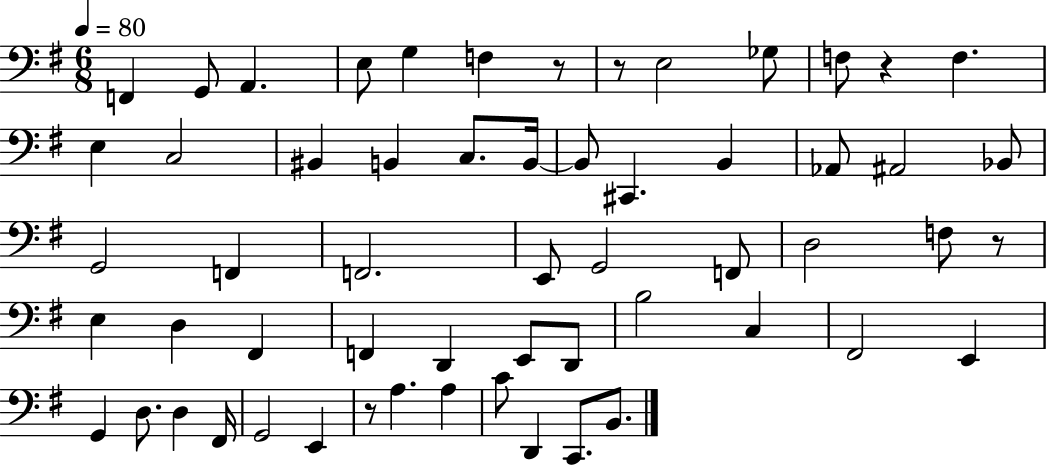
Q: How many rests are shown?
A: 5